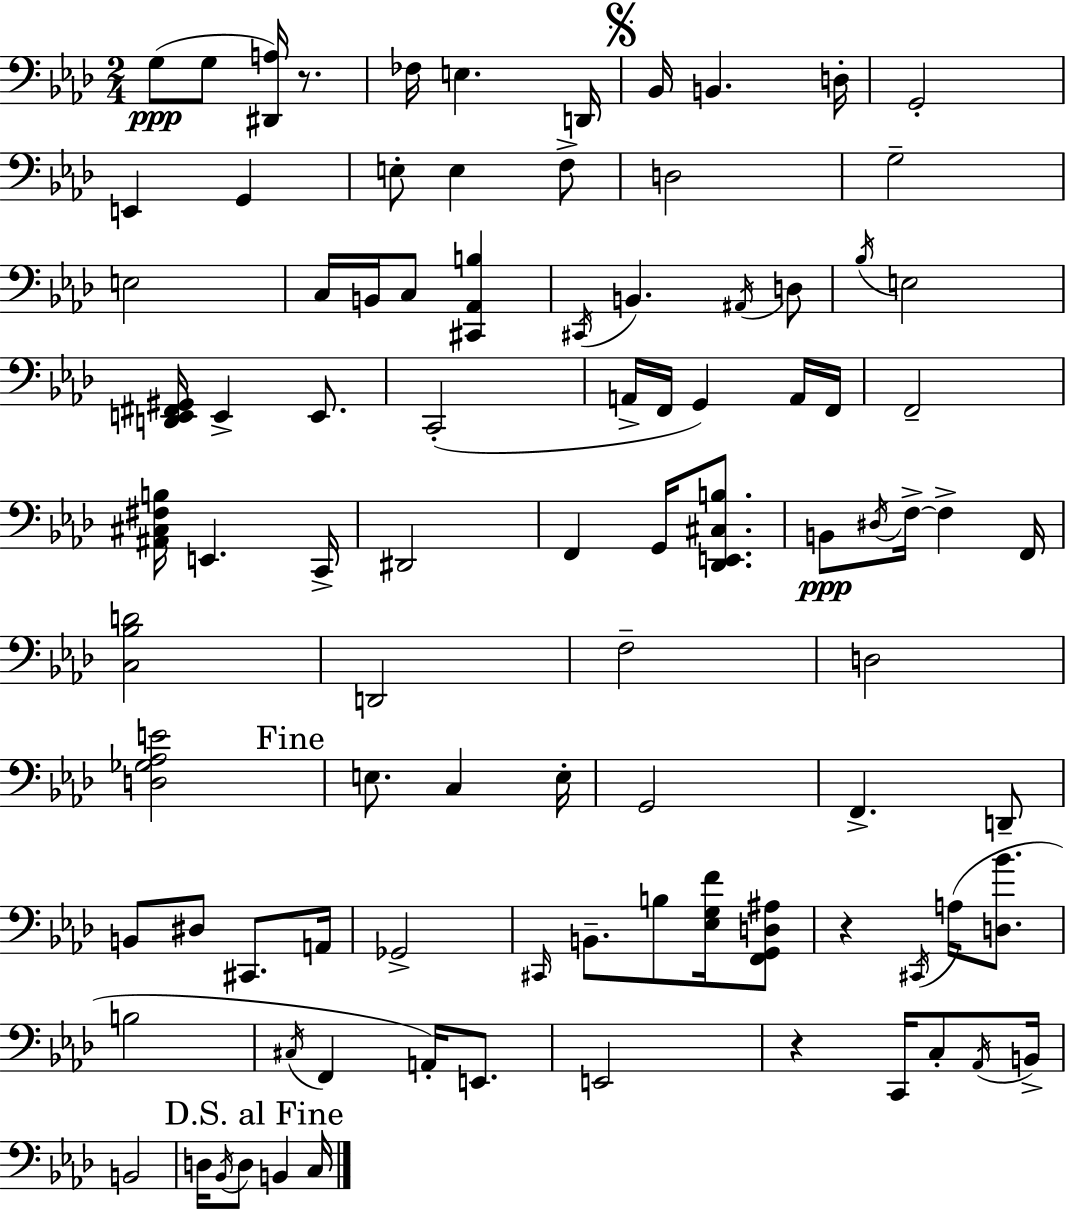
{
  \clef bass
  \numericTimeSignature
  \time 2/4
  \key f \minor
  g8(\ppp g8 <dis, a>16) r8. | fes16 e4. d,16 | \mark \markup { \musicglyph "scripts.segno" } bes,16 b,4. d16-. | g,2-. | \break e,4 g,4 | e8-. e4 f8-> | d2 | g2-- | \break e2 | c16 b,16 c8 <cis, aes, b>4 | \acciaccatura { cis,16 } b,4. \acciaccatura { ais,16 } d8 | \acciaccatura { bes16 } e2 | \break <d, e, fis, gis,>16 e,4-> e,8. | c,2-.( | a,16-> f,16 g,4) a,16 f,16 | f,2-- | \break <ais, cis fis b>16 e,4. c,16-> | dis,2 | f,4 g,16 <des, e, cis b>8. | b,8\ppp \acciaccatura { dis16 } f16->~ f4-> f,16 | \break <c bes d'>2 | d,2 | f2-- | d2 | \break <d ges aes e'>2 | \once \override Score.RehearsalMark.break-visibility = #begin-of-line-invisible \once \override Score.RehearsalMark.self-alignment-X = #RIGHT \mark "Fine" e8. c4 e16-. | g,2 | f,4.-> d,8-- | \break b,8 dis8 cis,8. a,16 | ges,2-> | \grace { cis,16 } b,8.-- b8 <ees g f'>16 <f, g, d ais>8 | r4 \acciaccatura { cis,16 } a16( <d bes'>8. | \break b2 | \acciaccatura { cis16 } f,4 a,16-.) e,8. | e,2 | r4 c,16 c8-. \acciaccatura { aes,16 } b,16-> | \break b,2 | d16 \acciaccatura { bes,16 } d8 b,4 c16 | \once \override Score.RehearsalMark.break-visibility = #begin-of-line-invisible \once \override Score.RehearsalMark.self-alignment-X = #RIGHT \mark "D.S. al Fine" \bar "|."
}